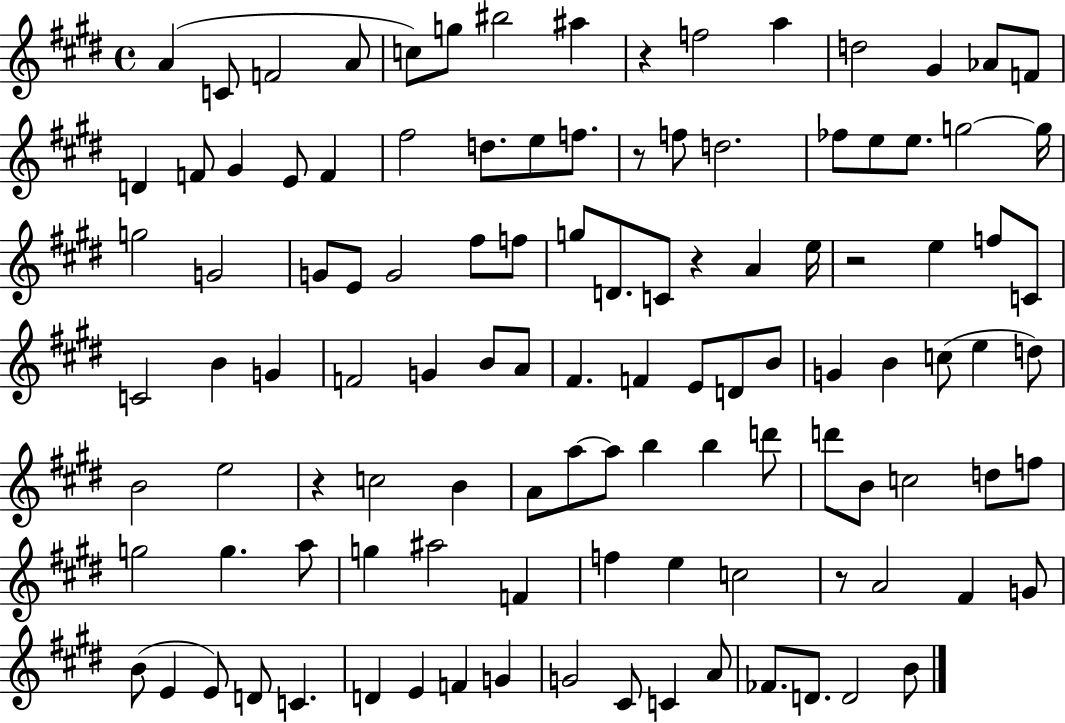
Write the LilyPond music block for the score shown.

{
  \clef treble
  \time 4/4
  \defaultTimeSignature
  \key e \major
  a'4( c'8 f'2 a'8 | c''8) g''8 bis''2 ais''4 | r4 f''2 a''4 | d''2 gis'4 aes'8 f'8 | \break d'4 f'8 gis'4 e'8 f'4 | fis''2 d''8. e''8 f''8. | r8 f''8 d''2. | fes''8 e''8 e''8. g''2~ g''16 | \break g''2 g'2 | g'8 e'8 g'2 fis''8 f''8 | g''8 d'8. c'8 r4 a'4 e''16 | r2 e''4 f''8 c'8 | \break c'2 b'4 g'4 | f'2 g'4 b'8 a'8 | fis'4. f'4 e'8 d'8 b'8 | g'4 b'4 c''8( e''4 d''8) | \break b'2 e''2 | r4 c''2 b'4 | a'8 a''8~ a''8 b''4 b''4 d'''8 | d'''8 b'8 c''2 d''8 f''8 | \break g''2 g''4. a''8 | g''4 ais''2 f'4 | f''4 e''4 c''2 | r8 a'2 fis'4 g'8 | \break b'8( e'4 e'8) d'8 c'4. | d'4 e'4 f'4 g'4 | g'2 cis'8 c'4 a'8 | fes'8. d'8. d'2 b'8 | \break \bar "|."
}